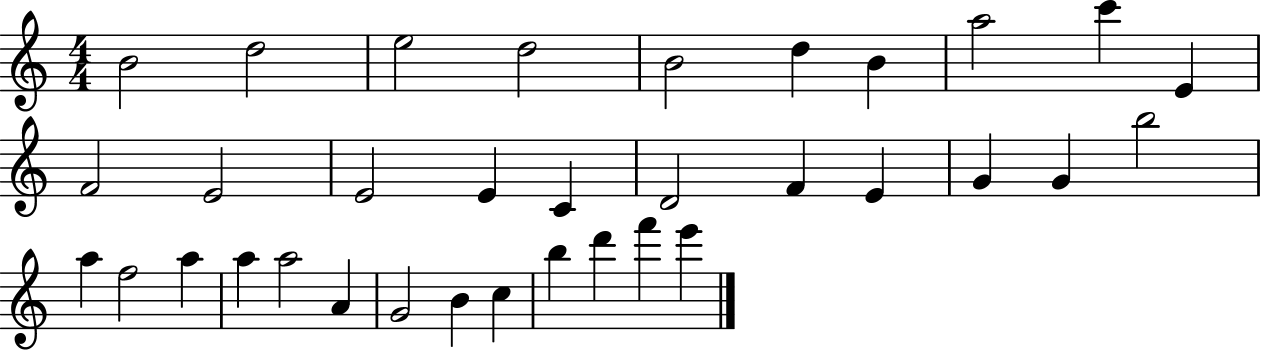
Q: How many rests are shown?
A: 0